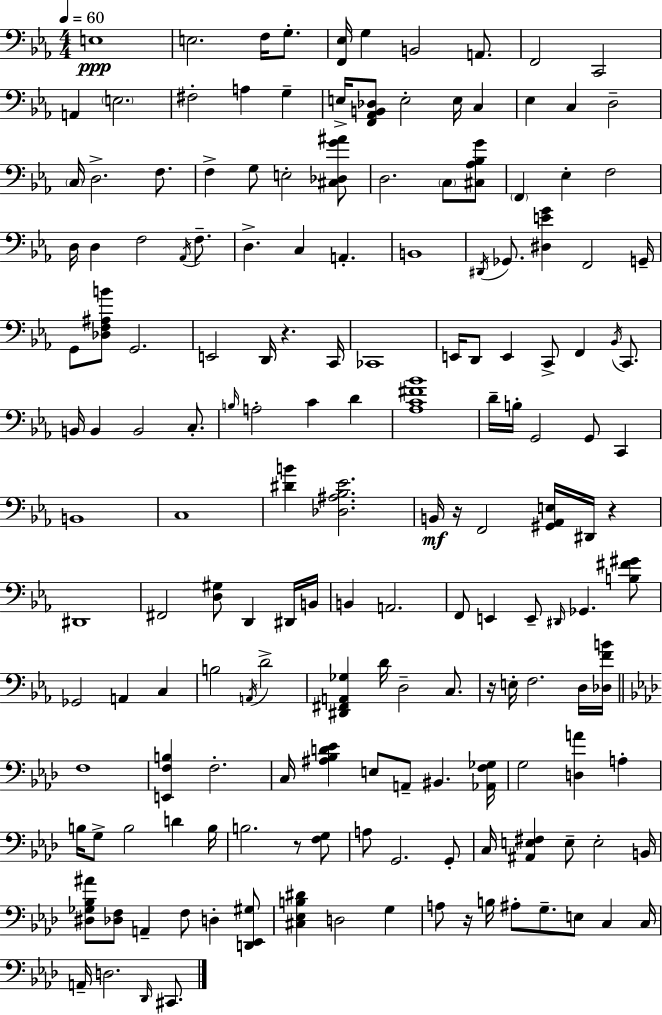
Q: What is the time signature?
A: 4/4